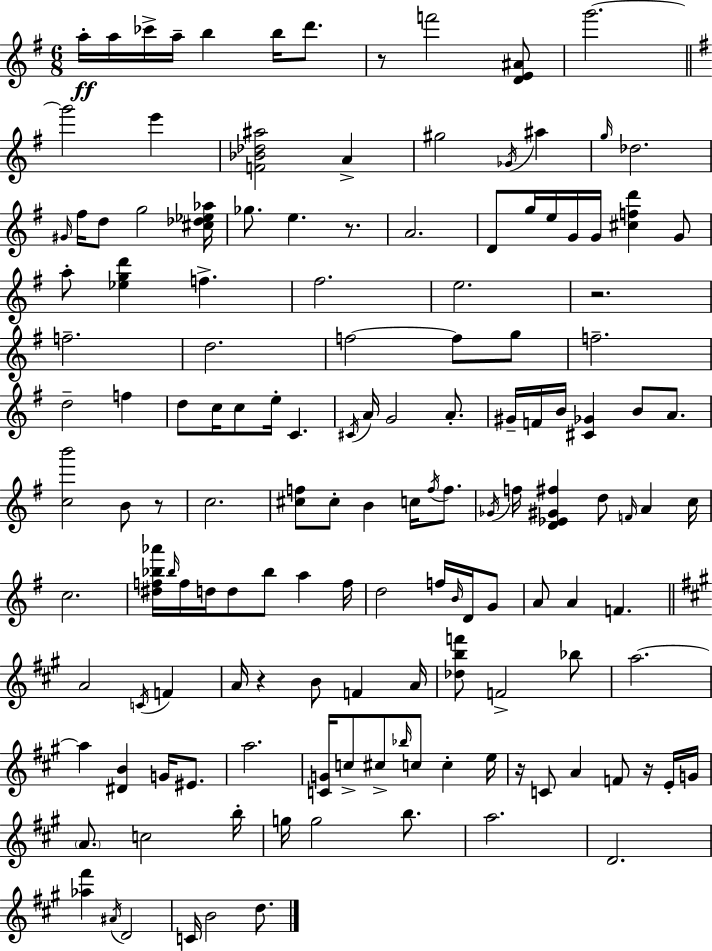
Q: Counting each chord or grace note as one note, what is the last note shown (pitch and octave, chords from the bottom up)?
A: D5